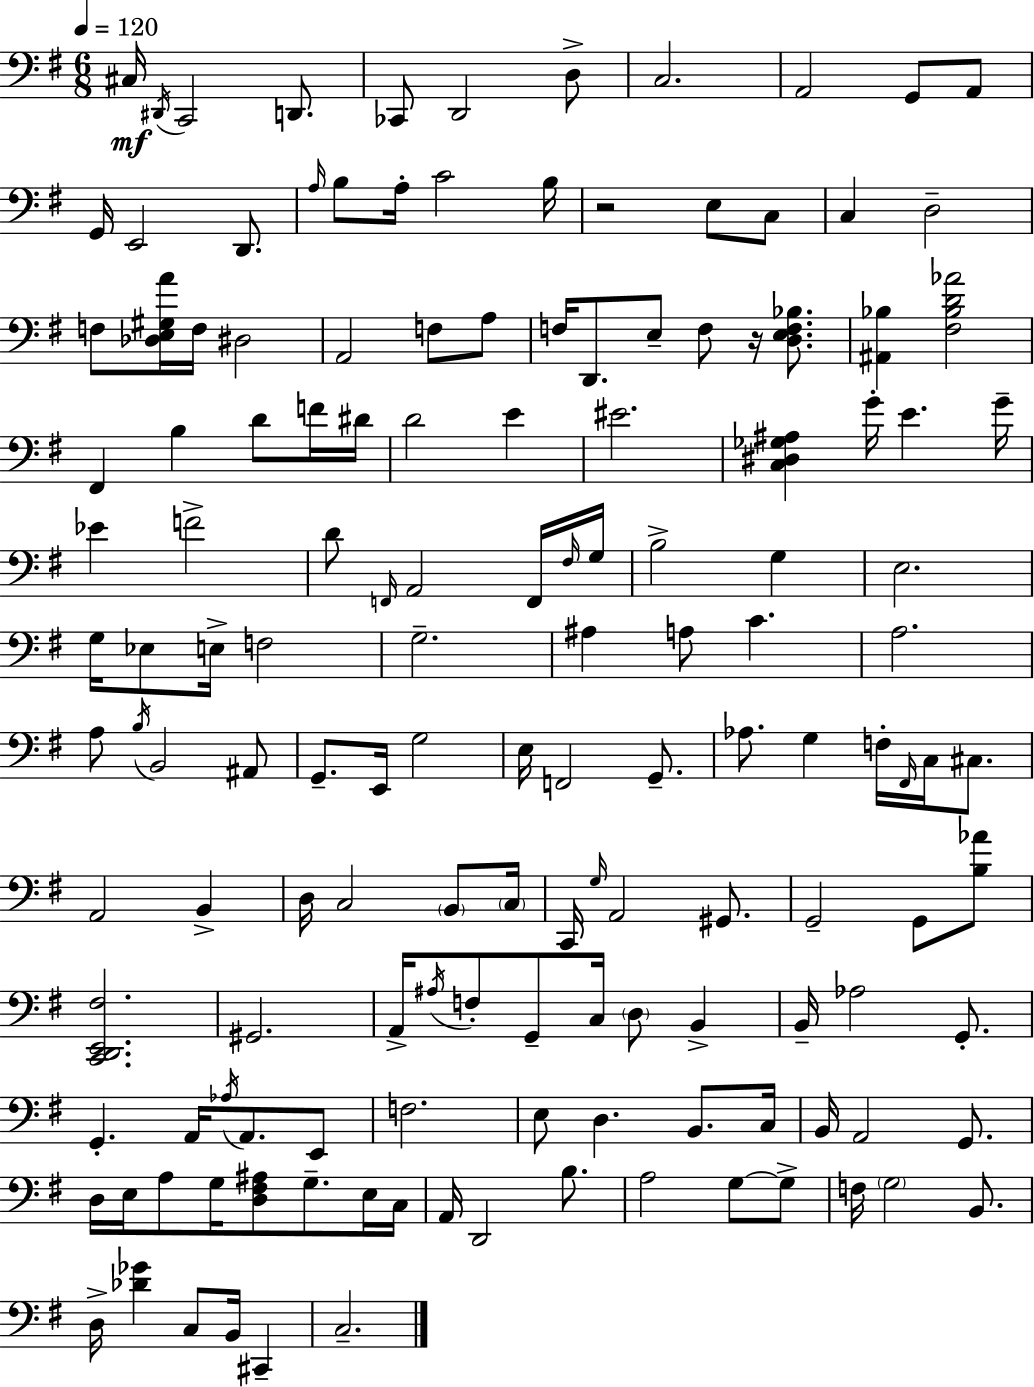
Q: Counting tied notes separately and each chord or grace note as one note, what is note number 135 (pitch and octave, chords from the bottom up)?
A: A3